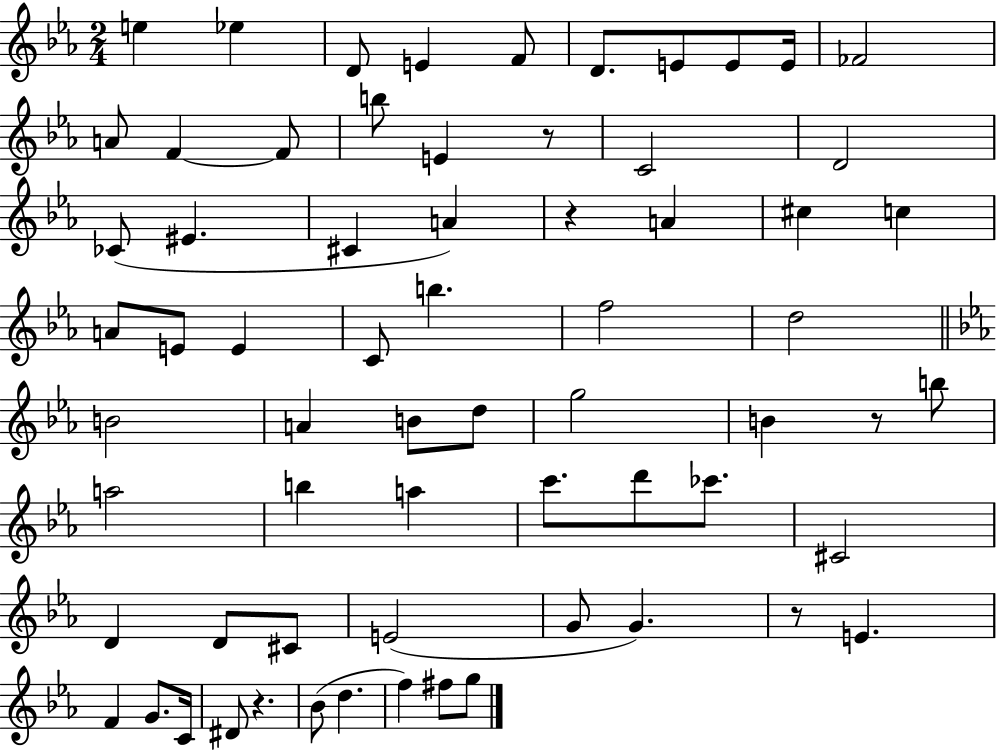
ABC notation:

X:1
T:
M:2/4
L:1/8
K:Eb
=e2 _e2 | D =E2 F | D3/2 =E =E =E/2 | _F4 |
=A F2- F | =b =E2 z | C4 | D4 |
(_C ^E3 | ^C2 =A2) | z2 =A2 | ^c2 =c2 |
=A =E =E2 | C =b3 | f4 | d4 ||
K:Eb
=B4 | =A2 =B d | g4 | =B2 z =b |
=a4 | =b2 =a2 | c'3/2 d' _c'3/2 | ^C4 |
D2 D ^C | (=E4 | G G3) | z =E3 |
F2 G3/2 C/2 | ^D z3 | (B d3 | f2) ^f g |]